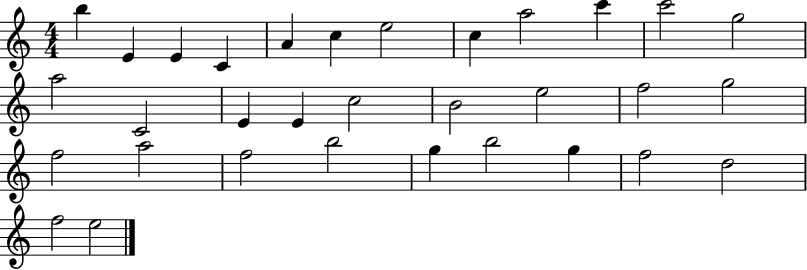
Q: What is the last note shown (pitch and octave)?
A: E5